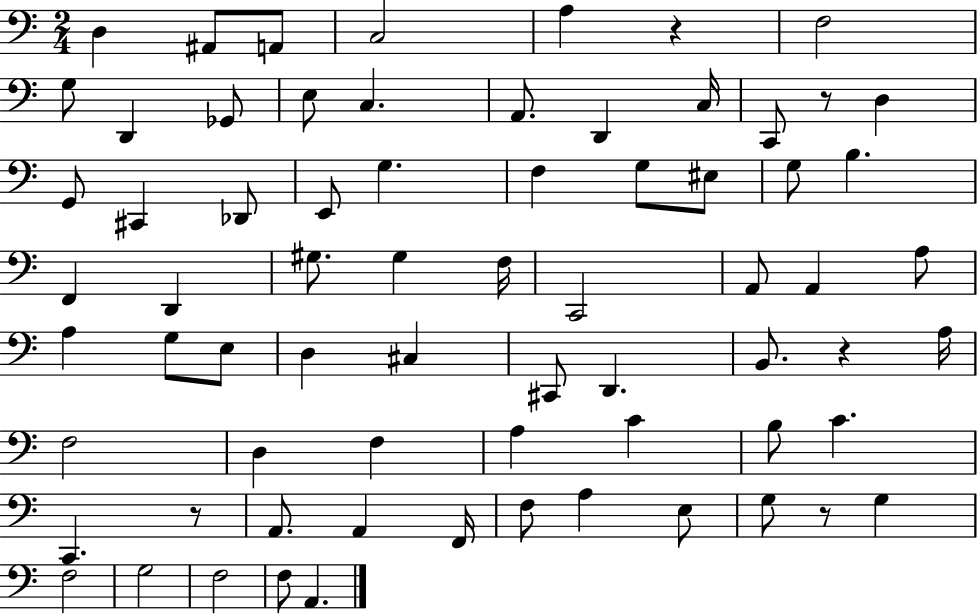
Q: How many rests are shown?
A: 5